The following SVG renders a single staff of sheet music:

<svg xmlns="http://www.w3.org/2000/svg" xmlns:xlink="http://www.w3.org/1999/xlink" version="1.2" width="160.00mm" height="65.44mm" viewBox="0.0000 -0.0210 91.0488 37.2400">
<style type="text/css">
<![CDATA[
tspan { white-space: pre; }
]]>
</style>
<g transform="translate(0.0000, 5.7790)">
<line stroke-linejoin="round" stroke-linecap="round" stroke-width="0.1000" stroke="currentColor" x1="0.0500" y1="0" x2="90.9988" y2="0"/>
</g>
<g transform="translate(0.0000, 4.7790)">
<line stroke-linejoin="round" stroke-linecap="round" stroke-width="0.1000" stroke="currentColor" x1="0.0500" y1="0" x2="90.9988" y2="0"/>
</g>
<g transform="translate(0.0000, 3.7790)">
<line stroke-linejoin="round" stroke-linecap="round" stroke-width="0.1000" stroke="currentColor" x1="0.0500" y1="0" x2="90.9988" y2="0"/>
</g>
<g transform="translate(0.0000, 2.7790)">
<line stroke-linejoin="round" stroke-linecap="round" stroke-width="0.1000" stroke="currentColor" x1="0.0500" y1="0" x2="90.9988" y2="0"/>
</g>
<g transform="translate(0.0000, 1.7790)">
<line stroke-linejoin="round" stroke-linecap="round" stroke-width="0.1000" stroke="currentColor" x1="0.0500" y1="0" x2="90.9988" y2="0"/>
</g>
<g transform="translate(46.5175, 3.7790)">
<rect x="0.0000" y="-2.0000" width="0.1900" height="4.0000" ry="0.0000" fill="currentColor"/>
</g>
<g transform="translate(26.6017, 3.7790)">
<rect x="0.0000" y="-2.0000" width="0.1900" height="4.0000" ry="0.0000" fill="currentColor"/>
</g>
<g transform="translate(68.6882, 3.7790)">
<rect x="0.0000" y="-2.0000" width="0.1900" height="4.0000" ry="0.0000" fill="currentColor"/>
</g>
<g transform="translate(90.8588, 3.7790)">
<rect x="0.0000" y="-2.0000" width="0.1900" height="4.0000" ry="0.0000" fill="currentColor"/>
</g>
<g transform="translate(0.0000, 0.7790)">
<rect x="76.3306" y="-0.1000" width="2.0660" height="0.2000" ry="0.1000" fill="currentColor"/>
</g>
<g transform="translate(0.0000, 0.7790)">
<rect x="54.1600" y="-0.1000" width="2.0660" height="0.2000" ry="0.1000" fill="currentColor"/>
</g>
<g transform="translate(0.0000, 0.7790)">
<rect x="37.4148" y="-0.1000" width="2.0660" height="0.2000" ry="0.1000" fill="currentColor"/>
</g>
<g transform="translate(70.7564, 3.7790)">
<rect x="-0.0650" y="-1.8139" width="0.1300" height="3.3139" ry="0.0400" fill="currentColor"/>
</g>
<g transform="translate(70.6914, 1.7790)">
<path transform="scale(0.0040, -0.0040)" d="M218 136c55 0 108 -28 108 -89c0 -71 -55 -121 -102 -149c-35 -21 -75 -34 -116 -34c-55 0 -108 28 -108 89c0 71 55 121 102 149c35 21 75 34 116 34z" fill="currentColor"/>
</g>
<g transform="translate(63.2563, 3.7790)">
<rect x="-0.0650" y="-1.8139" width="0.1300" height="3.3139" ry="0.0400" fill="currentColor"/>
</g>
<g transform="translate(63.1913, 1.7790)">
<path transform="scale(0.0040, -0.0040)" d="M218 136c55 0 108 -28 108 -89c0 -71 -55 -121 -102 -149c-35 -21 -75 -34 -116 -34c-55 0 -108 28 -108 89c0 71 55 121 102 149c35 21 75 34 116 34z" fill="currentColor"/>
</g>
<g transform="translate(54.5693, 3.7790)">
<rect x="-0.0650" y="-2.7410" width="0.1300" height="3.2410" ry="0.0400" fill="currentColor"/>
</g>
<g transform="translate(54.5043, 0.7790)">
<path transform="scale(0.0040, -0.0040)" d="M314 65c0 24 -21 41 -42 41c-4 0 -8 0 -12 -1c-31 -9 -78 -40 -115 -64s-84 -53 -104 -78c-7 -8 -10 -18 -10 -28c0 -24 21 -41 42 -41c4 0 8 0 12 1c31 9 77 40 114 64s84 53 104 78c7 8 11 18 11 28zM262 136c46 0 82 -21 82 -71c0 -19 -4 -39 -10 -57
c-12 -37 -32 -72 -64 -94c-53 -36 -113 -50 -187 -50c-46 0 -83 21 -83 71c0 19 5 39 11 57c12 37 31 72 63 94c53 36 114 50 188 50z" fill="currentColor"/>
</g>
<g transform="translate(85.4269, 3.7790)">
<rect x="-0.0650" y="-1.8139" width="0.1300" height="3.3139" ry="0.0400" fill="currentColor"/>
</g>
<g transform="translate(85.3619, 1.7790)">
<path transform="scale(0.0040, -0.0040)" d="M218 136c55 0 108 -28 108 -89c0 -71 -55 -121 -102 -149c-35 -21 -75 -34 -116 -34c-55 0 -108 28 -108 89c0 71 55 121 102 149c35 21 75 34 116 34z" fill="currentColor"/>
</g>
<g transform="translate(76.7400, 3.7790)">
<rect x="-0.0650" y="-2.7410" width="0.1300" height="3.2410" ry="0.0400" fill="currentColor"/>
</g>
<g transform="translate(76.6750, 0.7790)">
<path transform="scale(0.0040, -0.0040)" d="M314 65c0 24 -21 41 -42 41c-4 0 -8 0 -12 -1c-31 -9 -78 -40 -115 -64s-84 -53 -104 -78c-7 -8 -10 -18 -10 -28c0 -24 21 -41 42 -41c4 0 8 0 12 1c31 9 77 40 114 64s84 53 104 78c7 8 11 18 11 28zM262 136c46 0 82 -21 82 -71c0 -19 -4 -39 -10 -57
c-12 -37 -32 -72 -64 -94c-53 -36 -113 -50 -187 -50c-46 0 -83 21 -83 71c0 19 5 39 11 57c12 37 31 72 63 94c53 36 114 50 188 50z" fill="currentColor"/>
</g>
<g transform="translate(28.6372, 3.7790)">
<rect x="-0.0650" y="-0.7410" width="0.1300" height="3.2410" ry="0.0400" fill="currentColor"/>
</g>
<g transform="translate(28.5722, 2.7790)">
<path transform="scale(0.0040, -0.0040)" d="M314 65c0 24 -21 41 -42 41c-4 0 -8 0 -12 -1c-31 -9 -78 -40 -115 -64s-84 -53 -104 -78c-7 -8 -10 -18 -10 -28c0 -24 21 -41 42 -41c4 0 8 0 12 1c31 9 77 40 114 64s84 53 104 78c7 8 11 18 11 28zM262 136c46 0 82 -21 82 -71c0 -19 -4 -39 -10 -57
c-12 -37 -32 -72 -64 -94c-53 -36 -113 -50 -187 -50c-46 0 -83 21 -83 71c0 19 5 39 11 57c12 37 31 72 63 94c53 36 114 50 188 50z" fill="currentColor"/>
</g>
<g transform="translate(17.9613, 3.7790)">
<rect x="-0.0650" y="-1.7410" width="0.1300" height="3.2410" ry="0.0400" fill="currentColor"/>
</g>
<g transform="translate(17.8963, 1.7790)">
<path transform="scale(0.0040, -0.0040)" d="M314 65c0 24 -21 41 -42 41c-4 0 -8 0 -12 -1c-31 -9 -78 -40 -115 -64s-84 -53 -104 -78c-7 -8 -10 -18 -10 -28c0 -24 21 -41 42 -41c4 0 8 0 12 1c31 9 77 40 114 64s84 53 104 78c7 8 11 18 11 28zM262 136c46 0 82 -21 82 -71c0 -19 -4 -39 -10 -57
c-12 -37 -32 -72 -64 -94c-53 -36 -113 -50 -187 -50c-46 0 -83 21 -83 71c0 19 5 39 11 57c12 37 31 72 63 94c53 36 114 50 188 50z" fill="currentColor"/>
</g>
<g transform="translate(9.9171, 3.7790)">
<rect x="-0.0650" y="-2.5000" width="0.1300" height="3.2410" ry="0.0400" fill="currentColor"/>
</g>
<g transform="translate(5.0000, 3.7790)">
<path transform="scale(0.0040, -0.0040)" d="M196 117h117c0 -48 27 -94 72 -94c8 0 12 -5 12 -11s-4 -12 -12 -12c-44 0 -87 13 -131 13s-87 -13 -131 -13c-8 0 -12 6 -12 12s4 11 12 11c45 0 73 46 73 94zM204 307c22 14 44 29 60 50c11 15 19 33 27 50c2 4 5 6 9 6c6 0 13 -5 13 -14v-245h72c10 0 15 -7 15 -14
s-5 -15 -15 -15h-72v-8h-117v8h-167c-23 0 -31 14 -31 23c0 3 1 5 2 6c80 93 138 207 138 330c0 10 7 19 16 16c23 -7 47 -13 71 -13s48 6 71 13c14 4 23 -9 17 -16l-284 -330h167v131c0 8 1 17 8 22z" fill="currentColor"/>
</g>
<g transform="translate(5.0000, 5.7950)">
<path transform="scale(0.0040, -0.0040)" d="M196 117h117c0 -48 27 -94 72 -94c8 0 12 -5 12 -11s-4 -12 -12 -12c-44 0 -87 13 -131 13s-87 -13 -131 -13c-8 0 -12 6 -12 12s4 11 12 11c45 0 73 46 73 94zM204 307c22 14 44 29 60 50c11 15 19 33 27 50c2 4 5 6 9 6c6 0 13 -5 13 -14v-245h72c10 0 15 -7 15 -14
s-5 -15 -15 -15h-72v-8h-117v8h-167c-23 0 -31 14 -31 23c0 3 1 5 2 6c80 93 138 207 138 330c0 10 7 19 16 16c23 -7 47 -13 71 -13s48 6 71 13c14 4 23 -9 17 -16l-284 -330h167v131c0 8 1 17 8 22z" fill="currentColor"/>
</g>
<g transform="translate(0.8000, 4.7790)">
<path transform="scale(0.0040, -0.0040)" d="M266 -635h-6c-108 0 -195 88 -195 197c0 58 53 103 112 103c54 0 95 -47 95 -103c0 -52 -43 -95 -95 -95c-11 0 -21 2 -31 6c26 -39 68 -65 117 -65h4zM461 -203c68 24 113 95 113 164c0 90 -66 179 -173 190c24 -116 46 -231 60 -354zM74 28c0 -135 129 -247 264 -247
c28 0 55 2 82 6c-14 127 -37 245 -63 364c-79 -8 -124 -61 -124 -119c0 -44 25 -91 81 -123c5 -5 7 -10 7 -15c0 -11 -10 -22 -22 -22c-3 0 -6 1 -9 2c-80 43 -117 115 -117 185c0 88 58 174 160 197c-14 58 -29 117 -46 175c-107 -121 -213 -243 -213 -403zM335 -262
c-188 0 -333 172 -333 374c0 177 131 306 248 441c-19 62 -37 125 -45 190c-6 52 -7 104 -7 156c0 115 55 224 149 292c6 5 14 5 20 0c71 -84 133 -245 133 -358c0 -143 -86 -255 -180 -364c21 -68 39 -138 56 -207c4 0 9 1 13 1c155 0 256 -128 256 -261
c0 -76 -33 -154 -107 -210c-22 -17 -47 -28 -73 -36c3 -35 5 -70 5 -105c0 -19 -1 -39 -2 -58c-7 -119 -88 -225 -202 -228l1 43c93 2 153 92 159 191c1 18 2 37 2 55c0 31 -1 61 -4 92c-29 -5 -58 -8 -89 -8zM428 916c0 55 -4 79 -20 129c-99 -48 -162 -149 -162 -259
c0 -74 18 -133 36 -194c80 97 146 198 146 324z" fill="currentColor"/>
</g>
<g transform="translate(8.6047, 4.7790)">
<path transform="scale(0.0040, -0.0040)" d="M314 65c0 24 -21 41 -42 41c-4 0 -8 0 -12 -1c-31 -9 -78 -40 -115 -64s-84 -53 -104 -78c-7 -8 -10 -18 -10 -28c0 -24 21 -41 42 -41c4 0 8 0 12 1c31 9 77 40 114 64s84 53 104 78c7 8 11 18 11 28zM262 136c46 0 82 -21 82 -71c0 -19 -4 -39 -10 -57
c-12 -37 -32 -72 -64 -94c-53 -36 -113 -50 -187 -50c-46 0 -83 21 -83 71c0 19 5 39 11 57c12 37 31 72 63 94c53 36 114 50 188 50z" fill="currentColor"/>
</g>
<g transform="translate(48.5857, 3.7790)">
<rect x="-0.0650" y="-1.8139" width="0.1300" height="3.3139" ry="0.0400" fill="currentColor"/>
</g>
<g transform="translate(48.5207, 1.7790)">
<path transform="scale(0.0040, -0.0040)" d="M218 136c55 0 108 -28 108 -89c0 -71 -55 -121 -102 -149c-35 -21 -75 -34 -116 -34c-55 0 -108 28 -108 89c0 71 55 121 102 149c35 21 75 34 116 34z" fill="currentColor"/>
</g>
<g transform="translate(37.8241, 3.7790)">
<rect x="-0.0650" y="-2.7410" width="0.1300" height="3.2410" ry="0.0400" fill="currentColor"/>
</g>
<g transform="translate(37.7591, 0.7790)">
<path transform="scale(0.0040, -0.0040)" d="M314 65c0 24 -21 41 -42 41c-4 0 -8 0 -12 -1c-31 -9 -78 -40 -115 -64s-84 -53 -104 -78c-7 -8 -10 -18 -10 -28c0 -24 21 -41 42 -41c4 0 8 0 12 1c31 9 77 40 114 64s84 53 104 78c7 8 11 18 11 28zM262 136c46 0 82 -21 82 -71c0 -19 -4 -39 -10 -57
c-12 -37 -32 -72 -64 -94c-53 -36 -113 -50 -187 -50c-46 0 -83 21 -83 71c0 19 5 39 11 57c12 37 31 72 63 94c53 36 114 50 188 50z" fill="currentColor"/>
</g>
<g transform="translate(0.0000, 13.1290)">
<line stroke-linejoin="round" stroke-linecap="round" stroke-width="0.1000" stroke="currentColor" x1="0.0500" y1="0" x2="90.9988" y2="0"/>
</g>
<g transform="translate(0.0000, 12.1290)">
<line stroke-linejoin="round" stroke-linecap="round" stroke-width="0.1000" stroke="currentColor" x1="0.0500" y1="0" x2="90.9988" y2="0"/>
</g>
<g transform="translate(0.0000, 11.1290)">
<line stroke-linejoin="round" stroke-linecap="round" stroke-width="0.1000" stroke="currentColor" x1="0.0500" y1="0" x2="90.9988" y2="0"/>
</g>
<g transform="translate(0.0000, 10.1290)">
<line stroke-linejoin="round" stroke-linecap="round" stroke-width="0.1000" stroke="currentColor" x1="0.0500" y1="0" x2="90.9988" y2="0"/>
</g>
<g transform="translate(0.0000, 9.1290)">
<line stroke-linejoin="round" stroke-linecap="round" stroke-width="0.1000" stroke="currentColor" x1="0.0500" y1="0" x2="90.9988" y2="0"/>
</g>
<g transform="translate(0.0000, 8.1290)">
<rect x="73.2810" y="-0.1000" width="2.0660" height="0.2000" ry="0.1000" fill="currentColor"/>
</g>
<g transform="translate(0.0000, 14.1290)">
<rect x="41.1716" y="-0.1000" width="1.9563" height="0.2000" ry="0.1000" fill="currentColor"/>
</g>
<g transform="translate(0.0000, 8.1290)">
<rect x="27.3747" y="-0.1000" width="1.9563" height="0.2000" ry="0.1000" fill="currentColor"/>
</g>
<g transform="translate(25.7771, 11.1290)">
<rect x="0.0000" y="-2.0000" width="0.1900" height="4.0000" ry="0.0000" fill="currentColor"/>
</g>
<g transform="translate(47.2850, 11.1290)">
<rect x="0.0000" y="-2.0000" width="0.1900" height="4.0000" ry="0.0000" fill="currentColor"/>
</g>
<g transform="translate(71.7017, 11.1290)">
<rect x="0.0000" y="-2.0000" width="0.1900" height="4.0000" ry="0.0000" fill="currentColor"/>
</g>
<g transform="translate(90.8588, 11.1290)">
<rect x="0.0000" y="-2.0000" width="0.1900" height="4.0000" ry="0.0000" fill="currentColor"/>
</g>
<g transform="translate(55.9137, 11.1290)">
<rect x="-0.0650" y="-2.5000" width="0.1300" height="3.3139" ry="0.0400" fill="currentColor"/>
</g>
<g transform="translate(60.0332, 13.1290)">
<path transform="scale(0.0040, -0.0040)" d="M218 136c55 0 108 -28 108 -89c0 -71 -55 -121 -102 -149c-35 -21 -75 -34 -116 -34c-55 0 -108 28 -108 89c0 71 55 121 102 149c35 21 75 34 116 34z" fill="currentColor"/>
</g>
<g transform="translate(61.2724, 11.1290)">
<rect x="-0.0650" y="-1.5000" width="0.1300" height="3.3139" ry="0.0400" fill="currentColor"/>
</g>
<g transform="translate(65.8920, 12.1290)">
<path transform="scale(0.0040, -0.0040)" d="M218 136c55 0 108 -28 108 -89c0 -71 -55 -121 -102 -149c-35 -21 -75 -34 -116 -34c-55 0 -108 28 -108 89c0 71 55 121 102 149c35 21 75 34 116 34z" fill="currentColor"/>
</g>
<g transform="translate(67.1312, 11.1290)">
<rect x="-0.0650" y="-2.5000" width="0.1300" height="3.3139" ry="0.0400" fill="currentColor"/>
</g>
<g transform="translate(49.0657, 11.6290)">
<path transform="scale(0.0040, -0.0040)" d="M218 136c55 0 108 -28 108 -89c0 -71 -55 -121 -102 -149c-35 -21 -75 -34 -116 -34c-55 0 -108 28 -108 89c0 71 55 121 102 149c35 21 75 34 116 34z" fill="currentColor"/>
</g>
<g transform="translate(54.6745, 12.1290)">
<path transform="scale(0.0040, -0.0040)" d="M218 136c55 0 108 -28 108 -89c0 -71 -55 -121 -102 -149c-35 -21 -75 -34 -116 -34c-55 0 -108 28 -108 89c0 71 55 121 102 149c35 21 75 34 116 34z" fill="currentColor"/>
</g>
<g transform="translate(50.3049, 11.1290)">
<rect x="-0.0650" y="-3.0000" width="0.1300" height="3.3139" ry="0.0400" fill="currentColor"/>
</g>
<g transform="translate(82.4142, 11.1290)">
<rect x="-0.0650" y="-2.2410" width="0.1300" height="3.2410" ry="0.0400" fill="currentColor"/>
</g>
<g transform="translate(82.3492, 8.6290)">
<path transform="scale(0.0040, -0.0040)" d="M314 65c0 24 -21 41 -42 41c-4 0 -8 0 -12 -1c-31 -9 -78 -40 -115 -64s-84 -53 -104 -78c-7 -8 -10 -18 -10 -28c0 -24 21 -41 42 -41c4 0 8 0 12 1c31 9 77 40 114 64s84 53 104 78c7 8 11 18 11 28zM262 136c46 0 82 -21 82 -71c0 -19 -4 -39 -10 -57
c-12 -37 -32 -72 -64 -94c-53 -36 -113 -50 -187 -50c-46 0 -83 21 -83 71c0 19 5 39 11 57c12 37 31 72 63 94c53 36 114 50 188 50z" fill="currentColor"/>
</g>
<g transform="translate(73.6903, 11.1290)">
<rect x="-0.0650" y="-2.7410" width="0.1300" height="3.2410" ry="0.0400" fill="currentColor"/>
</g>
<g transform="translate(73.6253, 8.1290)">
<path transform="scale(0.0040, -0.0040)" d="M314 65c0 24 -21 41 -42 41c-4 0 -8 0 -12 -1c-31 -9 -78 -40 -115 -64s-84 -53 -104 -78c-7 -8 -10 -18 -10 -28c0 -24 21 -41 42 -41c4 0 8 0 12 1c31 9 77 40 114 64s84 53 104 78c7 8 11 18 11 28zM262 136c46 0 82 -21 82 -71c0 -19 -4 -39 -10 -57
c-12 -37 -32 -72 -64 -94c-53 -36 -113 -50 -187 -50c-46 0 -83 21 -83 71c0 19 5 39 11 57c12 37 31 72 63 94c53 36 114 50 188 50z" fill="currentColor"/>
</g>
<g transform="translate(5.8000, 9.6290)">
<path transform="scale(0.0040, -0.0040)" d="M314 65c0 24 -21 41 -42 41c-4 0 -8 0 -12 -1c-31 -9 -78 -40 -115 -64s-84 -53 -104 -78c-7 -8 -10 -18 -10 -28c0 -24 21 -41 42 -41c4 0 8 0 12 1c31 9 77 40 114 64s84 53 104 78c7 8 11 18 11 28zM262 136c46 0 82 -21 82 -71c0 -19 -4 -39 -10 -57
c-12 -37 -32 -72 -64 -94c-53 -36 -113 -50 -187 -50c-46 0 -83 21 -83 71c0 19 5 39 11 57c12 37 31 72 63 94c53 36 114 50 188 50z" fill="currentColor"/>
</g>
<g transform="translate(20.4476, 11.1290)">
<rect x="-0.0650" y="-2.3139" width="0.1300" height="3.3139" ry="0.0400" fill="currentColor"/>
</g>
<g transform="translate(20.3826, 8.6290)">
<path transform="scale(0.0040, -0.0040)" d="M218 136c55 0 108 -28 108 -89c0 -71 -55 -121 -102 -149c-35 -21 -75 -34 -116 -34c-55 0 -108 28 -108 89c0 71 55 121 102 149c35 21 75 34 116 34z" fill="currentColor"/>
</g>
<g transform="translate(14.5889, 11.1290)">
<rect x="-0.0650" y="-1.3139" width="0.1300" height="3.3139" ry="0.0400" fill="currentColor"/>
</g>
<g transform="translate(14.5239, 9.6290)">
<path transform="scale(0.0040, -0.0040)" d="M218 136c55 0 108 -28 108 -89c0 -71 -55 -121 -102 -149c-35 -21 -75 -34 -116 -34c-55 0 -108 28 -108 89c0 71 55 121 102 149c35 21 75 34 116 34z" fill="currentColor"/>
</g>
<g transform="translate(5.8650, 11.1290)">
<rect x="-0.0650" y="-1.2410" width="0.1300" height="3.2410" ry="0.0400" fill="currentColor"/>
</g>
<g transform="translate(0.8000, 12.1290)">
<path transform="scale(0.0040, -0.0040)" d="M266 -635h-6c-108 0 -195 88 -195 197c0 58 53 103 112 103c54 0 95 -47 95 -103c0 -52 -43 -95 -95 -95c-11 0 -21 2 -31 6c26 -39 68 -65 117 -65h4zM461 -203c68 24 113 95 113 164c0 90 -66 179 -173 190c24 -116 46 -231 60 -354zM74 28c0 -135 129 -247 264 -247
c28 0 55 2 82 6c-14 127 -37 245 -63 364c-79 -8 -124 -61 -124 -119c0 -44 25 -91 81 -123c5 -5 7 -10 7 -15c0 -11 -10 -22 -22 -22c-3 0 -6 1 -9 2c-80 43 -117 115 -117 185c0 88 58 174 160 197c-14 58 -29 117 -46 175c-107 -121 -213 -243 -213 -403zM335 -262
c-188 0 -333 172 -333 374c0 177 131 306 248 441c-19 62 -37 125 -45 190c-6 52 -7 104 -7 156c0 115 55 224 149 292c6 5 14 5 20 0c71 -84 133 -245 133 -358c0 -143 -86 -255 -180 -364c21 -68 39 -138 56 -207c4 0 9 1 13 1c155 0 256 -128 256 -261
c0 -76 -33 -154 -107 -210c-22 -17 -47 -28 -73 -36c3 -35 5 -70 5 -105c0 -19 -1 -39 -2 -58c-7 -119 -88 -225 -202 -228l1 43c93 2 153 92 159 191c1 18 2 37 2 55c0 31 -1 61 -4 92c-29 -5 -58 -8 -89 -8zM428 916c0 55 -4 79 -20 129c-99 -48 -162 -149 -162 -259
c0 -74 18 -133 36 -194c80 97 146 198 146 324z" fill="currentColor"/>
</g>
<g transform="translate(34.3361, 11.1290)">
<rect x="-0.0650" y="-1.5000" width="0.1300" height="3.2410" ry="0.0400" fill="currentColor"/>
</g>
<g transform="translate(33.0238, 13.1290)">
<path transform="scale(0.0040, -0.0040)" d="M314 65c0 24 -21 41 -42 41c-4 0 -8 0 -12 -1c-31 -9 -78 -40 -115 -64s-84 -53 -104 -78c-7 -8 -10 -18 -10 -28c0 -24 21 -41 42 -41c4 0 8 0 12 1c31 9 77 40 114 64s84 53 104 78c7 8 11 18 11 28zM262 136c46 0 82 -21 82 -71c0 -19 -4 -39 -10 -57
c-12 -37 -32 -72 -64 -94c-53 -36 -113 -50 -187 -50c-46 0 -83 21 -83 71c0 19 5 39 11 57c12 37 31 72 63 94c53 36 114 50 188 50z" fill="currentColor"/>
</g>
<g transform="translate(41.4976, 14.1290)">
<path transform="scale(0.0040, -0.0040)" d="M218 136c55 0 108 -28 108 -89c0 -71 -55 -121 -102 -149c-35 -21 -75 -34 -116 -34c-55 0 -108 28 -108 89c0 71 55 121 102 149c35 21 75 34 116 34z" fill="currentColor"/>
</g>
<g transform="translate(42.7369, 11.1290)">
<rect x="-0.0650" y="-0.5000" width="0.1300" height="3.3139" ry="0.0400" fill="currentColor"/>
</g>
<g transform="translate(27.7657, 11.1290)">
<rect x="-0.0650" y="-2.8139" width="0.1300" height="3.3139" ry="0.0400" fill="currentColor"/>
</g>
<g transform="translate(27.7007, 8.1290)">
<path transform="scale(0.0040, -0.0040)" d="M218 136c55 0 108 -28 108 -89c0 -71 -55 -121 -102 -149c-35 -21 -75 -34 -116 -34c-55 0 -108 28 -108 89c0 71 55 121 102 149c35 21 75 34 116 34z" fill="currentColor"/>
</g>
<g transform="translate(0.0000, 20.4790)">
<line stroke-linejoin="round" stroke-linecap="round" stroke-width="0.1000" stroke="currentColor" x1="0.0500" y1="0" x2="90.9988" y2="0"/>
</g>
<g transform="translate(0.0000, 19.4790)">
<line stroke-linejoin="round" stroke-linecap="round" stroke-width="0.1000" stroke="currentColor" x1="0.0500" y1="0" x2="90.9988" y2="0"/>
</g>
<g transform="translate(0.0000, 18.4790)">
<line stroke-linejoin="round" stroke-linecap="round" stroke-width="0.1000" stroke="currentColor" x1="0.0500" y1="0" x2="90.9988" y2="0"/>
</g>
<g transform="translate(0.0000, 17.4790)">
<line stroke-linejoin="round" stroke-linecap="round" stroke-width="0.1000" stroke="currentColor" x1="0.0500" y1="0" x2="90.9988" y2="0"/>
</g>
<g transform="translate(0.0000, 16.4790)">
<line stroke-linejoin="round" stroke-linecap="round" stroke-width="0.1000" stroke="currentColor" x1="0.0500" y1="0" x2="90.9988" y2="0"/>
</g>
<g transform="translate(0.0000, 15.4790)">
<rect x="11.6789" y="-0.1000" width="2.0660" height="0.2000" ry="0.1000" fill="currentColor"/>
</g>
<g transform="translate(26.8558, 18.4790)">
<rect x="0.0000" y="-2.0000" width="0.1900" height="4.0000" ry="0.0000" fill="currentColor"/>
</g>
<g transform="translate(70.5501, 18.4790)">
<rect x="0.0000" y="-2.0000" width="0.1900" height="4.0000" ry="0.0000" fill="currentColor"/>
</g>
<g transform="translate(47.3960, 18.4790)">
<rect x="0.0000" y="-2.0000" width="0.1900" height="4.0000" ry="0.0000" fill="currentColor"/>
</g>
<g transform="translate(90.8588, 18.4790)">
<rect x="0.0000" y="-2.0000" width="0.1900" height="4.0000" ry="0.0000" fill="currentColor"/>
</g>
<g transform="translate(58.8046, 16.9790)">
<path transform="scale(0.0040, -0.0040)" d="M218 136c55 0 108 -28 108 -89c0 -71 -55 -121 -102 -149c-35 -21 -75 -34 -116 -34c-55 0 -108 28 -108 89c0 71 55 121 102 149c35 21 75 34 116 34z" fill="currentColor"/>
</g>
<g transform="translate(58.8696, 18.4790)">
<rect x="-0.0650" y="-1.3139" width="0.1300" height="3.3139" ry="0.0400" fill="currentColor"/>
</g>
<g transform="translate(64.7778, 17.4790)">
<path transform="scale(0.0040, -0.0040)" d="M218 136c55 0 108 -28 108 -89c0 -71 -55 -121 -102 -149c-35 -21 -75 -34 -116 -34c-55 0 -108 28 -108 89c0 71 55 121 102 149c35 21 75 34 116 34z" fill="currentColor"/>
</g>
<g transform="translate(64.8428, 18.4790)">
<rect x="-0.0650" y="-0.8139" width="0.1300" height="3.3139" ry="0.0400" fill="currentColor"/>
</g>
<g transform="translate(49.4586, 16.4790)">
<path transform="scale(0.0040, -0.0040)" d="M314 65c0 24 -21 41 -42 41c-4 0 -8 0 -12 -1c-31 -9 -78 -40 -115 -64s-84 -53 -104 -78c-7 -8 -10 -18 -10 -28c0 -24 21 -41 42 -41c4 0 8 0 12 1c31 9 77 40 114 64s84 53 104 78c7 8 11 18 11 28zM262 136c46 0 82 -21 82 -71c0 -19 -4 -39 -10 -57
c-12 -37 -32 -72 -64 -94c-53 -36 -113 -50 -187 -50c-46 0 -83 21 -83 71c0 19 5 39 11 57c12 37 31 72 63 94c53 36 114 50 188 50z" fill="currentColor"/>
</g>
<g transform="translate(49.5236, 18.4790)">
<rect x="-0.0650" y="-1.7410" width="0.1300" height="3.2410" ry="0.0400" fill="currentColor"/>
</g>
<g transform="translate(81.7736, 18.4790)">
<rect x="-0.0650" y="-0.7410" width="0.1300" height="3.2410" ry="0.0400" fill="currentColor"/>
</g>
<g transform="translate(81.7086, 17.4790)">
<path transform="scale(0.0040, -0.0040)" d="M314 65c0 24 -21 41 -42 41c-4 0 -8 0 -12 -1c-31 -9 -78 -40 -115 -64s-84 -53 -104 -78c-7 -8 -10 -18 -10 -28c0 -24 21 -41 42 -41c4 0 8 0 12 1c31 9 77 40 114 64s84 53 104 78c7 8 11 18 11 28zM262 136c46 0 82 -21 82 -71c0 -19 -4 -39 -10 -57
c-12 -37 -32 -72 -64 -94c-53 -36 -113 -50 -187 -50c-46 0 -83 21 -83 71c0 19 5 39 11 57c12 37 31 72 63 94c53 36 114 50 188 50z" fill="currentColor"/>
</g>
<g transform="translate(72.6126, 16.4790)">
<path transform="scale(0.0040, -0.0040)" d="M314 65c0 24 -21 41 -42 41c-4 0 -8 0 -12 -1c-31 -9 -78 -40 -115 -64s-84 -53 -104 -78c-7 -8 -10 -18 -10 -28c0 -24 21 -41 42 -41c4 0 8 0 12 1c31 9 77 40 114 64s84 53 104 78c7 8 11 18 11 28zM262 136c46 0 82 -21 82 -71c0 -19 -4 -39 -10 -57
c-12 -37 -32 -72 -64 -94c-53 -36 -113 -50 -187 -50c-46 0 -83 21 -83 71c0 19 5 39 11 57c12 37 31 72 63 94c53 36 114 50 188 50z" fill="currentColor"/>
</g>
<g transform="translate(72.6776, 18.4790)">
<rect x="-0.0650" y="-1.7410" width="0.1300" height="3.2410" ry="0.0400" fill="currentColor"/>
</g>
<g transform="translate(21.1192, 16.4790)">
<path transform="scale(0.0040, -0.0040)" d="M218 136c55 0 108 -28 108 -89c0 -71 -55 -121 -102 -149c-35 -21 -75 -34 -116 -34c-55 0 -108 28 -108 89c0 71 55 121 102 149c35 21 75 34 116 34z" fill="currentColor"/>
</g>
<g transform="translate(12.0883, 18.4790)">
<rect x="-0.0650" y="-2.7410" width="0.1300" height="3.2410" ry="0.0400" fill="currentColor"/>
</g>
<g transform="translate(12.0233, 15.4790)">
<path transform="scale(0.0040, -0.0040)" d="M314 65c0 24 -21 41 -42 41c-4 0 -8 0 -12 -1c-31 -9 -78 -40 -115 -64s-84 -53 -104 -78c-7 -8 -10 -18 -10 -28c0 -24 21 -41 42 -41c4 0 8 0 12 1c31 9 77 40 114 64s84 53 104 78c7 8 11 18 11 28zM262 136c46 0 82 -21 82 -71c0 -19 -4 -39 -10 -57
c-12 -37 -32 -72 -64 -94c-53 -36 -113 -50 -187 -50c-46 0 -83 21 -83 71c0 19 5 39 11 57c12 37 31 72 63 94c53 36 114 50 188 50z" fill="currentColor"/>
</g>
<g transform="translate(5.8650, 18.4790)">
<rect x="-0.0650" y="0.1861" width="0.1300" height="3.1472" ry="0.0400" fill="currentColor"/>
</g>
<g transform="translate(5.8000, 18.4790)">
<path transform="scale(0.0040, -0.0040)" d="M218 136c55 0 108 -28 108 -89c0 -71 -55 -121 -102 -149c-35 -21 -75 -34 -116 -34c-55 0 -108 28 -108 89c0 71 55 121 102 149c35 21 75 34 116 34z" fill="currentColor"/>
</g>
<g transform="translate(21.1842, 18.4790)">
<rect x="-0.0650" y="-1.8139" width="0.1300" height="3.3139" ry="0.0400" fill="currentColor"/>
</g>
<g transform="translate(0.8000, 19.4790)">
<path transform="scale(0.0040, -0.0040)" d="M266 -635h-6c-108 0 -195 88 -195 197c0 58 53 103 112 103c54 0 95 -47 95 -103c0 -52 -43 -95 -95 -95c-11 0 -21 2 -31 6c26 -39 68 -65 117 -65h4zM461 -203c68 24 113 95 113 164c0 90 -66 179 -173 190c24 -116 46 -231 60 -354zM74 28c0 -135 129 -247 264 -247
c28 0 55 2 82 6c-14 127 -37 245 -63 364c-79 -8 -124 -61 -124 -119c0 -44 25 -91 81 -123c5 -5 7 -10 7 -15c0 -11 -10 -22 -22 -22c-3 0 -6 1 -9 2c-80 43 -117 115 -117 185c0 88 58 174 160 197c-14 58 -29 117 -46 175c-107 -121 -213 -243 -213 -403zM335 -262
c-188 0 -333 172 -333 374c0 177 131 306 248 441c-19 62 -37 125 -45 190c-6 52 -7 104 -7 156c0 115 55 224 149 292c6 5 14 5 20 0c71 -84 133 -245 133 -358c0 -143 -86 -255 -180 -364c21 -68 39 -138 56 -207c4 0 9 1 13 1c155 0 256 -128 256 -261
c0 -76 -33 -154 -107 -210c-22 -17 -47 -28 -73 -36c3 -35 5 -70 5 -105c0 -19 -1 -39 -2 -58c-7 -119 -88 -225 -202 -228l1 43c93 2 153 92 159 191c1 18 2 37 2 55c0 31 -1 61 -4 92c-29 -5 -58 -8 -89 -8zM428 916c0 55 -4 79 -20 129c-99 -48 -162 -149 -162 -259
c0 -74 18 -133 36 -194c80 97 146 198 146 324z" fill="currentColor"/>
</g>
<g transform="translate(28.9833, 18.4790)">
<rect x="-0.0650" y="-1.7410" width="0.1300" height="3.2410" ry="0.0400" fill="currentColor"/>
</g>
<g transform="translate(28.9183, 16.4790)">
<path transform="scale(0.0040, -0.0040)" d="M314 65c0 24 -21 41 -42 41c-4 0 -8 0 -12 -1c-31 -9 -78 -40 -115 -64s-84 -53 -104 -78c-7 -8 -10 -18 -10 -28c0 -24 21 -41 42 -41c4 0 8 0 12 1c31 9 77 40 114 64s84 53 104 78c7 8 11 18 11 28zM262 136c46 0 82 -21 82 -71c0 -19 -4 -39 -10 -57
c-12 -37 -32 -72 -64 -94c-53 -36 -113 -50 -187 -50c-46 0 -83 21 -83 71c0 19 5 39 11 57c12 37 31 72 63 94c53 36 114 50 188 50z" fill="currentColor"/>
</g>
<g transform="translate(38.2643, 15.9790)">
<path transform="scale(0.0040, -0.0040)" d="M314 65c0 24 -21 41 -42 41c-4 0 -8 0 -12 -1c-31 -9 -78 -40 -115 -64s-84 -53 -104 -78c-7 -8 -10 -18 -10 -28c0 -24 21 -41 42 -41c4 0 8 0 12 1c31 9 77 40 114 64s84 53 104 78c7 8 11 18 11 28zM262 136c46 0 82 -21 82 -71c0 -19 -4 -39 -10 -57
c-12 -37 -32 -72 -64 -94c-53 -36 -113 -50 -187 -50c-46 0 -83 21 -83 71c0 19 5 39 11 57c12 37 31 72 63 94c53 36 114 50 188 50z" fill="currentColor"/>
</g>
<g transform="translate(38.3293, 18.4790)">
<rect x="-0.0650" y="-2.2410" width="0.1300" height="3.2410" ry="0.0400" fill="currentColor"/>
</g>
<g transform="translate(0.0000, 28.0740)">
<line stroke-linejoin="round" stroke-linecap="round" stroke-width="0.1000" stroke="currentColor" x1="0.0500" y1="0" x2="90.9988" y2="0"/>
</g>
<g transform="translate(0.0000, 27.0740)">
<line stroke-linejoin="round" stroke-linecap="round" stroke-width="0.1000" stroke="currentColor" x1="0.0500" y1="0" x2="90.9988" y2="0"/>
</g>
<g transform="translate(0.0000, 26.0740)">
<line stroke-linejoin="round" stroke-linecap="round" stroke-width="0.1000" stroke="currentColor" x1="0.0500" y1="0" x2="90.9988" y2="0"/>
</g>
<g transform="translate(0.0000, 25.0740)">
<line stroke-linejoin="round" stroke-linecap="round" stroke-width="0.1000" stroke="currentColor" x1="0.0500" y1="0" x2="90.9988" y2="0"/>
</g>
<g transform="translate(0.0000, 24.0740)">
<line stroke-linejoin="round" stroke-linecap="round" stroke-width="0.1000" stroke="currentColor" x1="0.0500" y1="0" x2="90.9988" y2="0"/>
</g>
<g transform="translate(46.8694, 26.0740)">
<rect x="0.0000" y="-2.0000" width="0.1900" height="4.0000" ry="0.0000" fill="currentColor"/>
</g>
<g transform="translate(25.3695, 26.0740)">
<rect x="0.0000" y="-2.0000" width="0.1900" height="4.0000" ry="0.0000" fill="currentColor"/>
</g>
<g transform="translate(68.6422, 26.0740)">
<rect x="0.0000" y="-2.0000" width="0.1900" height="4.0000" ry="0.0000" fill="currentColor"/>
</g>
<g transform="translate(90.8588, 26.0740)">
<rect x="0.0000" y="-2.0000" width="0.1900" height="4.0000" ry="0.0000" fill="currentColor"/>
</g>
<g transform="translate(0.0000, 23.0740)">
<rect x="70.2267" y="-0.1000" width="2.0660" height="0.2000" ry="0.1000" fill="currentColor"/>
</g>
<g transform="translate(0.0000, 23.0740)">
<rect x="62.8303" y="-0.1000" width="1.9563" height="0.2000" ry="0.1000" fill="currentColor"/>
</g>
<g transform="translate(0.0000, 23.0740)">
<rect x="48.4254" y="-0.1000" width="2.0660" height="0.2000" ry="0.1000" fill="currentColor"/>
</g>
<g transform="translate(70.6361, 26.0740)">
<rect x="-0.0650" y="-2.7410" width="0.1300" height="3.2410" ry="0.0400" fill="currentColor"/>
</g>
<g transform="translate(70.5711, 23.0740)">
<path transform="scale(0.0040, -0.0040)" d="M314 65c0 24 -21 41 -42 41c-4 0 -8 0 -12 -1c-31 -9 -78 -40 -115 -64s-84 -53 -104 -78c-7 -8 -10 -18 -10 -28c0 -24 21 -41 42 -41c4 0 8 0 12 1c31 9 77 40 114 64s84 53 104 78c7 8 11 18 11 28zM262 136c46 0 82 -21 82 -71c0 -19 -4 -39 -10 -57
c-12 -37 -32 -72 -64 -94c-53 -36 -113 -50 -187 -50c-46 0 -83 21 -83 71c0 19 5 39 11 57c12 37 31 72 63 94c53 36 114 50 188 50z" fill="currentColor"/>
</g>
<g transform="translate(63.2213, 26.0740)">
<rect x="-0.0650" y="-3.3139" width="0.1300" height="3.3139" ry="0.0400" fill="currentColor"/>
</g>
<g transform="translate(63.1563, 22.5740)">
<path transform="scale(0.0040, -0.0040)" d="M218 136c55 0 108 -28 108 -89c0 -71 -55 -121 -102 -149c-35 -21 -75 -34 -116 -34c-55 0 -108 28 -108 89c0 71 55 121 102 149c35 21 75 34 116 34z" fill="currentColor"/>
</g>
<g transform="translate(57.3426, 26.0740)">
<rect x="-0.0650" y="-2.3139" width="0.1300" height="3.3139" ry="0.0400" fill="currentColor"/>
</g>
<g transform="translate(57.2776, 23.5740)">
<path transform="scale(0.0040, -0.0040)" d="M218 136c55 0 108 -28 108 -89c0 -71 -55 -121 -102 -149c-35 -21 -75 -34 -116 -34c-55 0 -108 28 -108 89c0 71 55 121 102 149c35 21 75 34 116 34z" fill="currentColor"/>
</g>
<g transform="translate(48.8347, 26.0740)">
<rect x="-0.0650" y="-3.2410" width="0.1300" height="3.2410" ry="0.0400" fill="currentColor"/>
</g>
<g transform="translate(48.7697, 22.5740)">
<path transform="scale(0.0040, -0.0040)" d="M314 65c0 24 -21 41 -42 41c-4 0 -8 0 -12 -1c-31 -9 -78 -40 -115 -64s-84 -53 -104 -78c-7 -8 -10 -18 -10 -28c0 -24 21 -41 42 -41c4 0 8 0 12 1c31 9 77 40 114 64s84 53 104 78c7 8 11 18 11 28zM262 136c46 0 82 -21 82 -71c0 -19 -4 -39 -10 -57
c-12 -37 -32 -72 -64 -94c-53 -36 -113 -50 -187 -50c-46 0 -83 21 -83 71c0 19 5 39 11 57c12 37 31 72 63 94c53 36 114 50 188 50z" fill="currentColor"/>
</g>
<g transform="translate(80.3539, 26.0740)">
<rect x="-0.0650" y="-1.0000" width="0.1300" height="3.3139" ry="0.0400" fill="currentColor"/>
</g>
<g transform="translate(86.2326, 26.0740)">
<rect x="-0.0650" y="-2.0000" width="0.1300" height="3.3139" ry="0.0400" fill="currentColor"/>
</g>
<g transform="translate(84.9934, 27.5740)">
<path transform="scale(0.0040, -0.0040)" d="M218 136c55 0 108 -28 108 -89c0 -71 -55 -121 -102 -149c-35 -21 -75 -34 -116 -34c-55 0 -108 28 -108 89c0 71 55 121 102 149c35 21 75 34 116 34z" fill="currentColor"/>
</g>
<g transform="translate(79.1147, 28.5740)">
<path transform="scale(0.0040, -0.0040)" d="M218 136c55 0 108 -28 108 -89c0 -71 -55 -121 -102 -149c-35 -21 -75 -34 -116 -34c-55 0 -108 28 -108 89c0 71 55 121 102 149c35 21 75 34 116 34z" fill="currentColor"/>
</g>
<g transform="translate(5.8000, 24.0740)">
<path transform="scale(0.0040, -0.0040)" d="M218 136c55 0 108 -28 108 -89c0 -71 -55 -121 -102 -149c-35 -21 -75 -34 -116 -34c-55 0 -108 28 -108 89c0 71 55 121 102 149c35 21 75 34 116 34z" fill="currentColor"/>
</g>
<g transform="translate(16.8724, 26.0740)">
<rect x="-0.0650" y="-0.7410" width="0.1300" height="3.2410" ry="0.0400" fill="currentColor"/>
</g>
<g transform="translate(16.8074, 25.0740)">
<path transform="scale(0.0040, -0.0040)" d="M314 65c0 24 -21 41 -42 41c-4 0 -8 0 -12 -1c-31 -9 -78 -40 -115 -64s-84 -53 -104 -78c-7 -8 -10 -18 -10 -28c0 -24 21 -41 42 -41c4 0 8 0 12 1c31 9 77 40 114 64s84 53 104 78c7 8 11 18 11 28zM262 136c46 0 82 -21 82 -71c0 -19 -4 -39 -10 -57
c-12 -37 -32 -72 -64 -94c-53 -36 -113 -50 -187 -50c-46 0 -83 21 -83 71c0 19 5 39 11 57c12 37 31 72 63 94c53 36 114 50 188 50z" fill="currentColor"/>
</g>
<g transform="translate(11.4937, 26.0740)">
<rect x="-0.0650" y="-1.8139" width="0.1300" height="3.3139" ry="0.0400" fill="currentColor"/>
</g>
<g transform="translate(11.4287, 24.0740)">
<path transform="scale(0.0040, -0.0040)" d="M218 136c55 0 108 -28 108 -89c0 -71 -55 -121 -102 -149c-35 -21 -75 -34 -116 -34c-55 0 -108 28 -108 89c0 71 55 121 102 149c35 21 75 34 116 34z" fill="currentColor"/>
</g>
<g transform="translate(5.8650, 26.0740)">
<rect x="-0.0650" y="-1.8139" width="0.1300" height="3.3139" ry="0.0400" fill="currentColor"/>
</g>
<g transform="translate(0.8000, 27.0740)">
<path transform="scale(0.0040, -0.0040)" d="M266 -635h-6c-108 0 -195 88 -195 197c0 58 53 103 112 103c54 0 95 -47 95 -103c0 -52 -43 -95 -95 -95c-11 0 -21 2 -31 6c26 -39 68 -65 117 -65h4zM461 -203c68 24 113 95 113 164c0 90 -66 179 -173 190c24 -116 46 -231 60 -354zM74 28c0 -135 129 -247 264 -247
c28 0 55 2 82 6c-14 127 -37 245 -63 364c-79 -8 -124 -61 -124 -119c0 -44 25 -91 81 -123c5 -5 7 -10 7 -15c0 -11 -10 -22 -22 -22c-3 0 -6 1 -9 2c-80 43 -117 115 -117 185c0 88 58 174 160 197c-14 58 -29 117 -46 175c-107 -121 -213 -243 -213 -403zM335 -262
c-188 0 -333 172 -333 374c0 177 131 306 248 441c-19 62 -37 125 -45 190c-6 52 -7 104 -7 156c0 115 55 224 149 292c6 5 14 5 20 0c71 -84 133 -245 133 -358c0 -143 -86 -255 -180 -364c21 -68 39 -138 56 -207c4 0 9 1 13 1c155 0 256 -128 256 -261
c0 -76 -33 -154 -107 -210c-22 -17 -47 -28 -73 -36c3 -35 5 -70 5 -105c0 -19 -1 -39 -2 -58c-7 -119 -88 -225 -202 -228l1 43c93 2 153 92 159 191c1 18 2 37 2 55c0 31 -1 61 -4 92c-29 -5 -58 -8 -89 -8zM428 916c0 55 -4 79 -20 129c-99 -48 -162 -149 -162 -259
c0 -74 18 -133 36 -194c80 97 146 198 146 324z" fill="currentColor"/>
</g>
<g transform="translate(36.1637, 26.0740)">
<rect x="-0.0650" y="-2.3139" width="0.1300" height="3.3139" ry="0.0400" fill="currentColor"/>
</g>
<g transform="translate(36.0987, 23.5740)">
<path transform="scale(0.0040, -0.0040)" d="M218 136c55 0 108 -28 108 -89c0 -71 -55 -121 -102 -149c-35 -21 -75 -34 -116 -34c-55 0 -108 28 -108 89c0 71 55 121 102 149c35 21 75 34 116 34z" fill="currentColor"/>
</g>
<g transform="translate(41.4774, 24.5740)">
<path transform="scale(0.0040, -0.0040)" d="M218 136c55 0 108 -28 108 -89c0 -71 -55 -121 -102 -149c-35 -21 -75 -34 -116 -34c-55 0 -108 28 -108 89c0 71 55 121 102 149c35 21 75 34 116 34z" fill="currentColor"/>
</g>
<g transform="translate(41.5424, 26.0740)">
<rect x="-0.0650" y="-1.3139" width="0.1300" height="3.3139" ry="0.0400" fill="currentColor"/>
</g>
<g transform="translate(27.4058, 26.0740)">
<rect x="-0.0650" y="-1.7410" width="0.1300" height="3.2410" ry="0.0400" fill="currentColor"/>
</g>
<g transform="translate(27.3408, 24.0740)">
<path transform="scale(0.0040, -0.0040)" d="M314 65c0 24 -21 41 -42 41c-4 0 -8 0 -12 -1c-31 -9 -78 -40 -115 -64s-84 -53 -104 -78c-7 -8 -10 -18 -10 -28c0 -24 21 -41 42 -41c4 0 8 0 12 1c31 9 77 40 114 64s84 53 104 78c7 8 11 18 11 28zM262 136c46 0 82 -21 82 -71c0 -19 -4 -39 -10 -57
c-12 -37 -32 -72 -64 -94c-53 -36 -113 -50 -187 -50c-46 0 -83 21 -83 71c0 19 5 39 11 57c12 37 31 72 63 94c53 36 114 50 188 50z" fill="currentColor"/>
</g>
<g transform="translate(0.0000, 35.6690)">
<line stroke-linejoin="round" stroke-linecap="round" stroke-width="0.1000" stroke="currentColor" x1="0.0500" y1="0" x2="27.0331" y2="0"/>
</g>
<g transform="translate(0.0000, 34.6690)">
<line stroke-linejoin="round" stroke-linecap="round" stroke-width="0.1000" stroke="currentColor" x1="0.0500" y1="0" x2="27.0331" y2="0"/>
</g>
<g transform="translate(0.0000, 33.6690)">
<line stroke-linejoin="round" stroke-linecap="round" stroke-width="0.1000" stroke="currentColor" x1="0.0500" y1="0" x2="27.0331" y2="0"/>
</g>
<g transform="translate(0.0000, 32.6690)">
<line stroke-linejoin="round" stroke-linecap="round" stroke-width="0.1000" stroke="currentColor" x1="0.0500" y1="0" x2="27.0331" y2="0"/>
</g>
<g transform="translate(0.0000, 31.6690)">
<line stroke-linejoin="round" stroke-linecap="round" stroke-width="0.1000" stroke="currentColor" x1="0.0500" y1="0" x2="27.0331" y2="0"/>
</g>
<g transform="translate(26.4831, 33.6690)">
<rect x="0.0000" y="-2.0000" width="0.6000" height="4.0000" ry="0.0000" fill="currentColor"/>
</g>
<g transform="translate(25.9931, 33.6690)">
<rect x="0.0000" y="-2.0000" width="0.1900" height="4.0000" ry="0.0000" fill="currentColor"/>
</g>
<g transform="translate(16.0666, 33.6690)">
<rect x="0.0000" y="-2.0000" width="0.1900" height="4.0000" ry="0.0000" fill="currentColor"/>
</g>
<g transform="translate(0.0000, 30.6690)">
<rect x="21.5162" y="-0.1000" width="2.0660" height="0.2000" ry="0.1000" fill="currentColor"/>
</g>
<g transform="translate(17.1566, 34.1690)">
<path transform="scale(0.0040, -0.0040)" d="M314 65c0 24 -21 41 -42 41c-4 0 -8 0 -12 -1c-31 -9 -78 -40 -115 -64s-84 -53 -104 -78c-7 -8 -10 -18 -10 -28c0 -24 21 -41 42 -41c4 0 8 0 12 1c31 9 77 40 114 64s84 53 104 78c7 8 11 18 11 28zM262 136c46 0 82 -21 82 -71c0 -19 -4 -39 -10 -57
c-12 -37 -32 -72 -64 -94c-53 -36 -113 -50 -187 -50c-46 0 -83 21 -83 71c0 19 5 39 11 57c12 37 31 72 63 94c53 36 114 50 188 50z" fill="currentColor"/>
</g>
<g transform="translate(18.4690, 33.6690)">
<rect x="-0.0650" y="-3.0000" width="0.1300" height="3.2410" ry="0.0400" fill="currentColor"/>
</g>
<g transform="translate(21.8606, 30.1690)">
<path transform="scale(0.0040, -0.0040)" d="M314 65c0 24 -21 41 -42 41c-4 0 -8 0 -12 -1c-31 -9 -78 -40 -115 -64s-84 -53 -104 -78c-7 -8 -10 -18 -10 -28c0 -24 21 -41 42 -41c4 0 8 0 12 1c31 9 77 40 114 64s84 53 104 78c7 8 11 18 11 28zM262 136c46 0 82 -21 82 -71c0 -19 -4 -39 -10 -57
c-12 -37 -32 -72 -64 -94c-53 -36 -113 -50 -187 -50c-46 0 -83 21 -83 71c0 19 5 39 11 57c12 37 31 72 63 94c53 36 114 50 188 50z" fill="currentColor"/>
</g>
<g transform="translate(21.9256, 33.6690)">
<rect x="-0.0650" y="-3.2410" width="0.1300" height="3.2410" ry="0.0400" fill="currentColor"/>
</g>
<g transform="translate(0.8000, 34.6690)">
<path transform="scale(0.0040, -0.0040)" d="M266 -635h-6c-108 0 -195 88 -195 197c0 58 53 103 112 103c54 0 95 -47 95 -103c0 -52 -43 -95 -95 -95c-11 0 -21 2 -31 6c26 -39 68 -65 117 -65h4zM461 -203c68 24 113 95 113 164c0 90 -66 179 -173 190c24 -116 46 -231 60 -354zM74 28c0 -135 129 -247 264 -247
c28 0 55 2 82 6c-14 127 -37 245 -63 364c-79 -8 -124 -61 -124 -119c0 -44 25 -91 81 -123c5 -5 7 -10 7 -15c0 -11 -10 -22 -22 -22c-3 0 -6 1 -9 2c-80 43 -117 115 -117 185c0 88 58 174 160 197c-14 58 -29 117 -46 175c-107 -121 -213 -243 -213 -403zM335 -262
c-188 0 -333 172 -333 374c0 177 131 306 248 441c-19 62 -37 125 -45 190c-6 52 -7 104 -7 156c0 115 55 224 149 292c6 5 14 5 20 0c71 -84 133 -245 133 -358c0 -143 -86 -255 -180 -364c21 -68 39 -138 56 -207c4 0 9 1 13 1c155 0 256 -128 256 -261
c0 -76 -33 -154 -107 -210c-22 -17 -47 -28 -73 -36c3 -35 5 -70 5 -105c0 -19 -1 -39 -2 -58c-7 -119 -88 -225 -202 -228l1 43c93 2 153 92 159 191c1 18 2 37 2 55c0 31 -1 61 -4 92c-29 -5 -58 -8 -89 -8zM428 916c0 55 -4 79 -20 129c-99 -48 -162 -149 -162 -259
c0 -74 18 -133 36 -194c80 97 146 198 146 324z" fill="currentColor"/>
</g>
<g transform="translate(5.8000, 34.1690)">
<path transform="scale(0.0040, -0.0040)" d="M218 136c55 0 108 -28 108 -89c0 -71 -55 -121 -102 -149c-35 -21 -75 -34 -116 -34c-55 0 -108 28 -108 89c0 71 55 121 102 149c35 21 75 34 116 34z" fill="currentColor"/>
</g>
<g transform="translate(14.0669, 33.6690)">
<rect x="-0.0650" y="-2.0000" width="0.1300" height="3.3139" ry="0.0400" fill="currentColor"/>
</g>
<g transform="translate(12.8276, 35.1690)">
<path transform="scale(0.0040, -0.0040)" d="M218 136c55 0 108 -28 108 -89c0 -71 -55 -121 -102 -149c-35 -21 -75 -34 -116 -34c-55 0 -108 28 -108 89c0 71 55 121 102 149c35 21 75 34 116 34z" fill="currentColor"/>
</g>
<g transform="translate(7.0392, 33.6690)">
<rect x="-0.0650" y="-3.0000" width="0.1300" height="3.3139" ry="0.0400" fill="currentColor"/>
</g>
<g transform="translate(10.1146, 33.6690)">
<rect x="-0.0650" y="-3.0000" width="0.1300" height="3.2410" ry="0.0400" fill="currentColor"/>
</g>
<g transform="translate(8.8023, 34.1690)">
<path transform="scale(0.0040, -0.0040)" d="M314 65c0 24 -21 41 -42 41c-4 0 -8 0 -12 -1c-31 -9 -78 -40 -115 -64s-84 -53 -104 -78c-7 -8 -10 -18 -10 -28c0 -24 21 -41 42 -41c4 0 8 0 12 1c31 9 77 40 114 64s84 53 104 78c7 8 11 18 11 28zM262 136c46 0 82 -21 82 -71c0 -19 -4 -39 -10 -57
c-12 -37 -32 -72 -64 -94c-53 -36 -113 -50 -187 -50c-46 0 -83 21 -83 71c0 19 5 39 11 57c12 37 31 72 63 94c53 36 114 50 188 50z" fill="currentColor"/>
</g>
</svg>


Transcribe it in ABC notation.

X:1
T:
M:4/4
L:1/8
K:C
G4 f4 | d4 a4 | f2 a4 f2 | f2 a4 f2 |
e4 e2 g2 | a2 E4 C2 | A2 G2 E2 G2 | a4 g4 |
B2 a4 f2 | f4 g4 | f4 e2 d2 | f4 d4 |
f2 f2 d4 | f4 g2 e2 | b4 g2 b2 | a4 D2 F2 |
A2 A4 F2 | A4 b4 |]